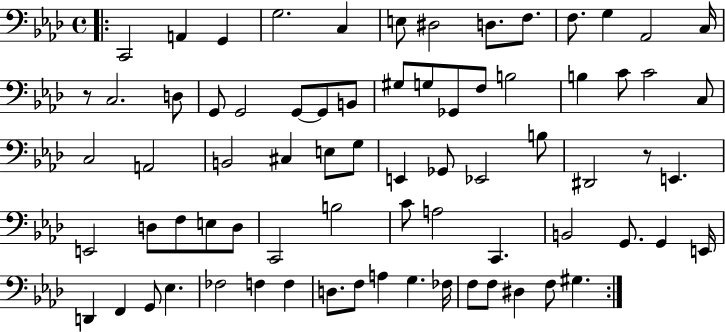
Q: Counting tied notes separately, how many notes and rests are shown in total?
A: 74